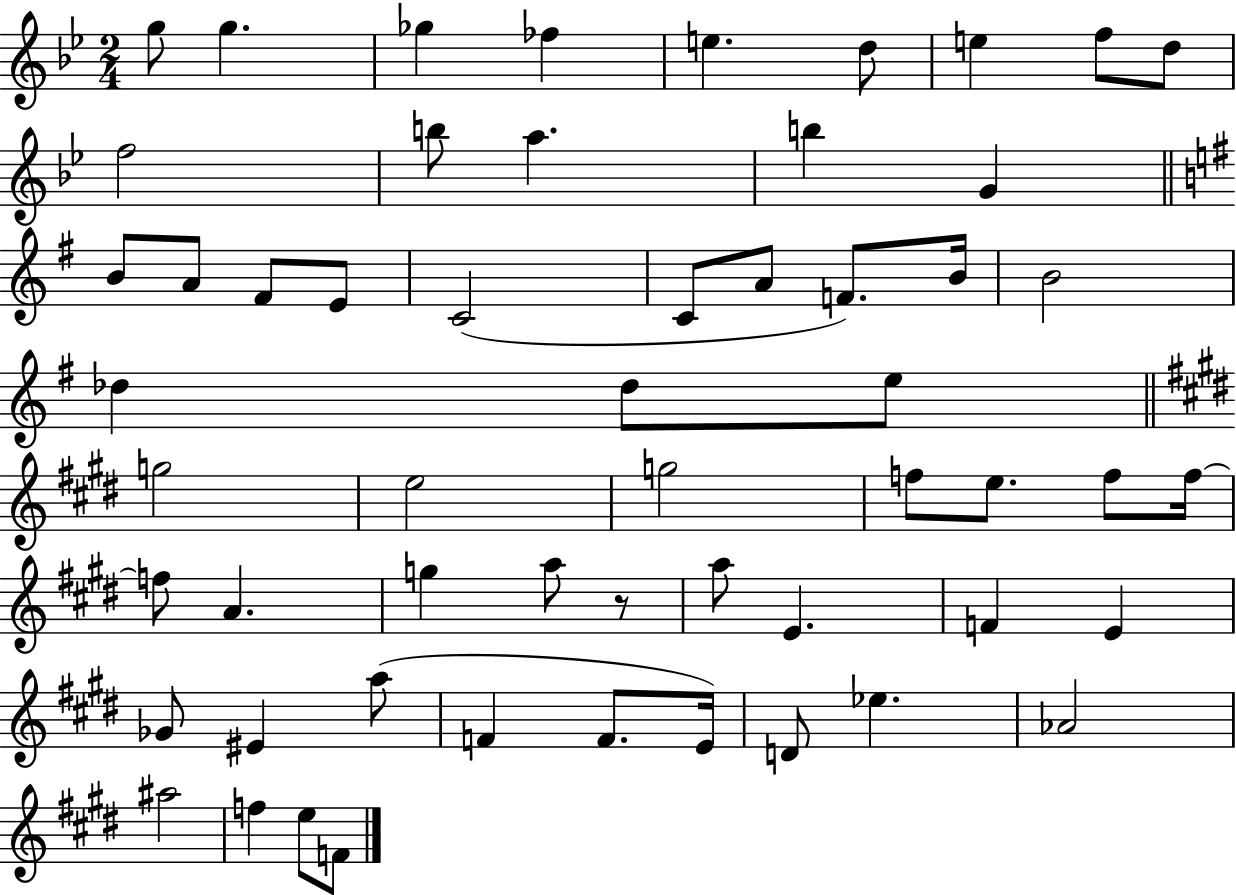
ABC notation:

X:1
T:
M:2/4
L:1/8
K:Bb
g g3 | _g2 _f2 | =e3 d | =e2 f d |
f4 | =b a3 | =b2 G2 ||
K:G
B A F E | (C4 | C A =F3/2) B/2 | B4 |
_d2 _d e ||
K:E
=g4 | e4 | =g4 | =f e3/2 =f =f/2- |
=f A3 | =g2 a z | a E3 | =F2 E2 |
_G ^E2 (a | =F2 =F3/2 E/2) | =D _e3 | _A4 |
^a4 | =f2 e =F |]